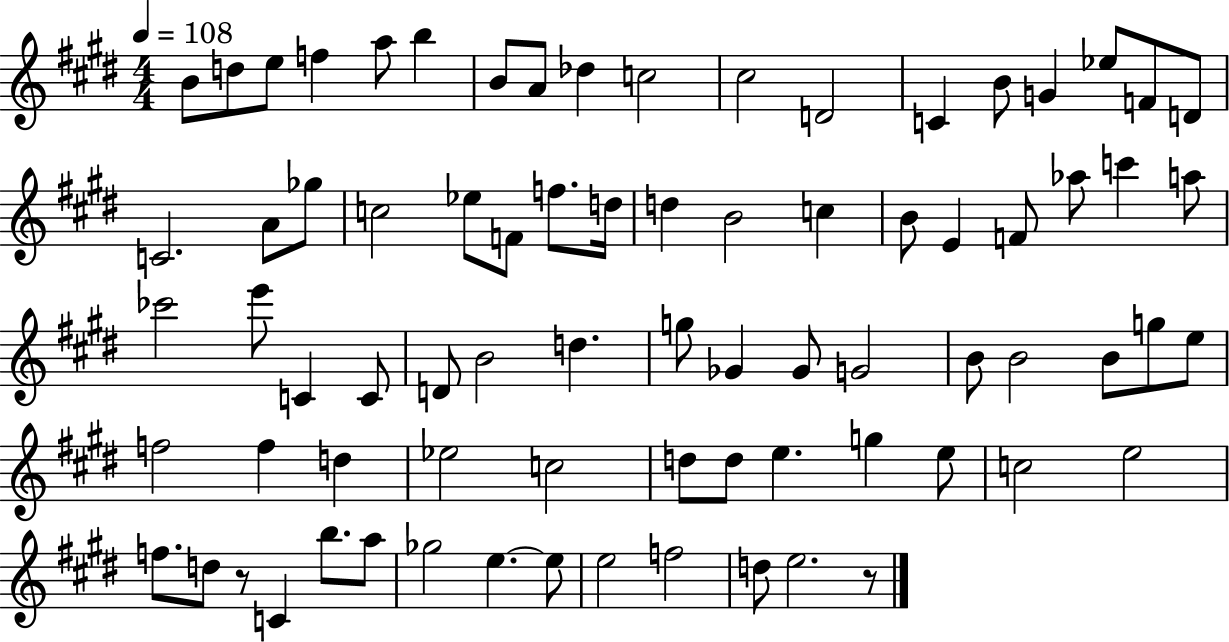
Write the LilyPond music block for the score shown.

{
  \clef treble
  \numericTimeSignature
  \time 4/4
  \key e \major
  \tempo 4 = 108
  b'8 d''8 e''8 f''4 a''8 b''4 | b'8 a'8 des''4 c''2 | cis''2 d'2 | c'4 b'8 g'4 ees''8 f'8 d'8 | \break c'2. a'8 ges''8 | c''2 ees''8 f'8 f''8. d''16 | d''4 b'2 c''4 | b'8 e'4 f'8 aes''8 c'''4 a''8 | \break ces'''2 e'''8 c'4 c'8 | d'8 b'2 d''4. | g''8 ges'4 ges'8 g'2 | b'8 b'2 b'8 g''8 e''8 | \break f''2 f''4 d''4 | ees''2 c''2 | d''8 d''8 e''4. g''4 e''8 | c''2 e''2 | \break f''8. d''8 r8 c'4 b''8. a''8 | ges''2 e''4.~ e''8 | e''2 f''2 | d''8 e''2. r8 | \break \bar "|."
}